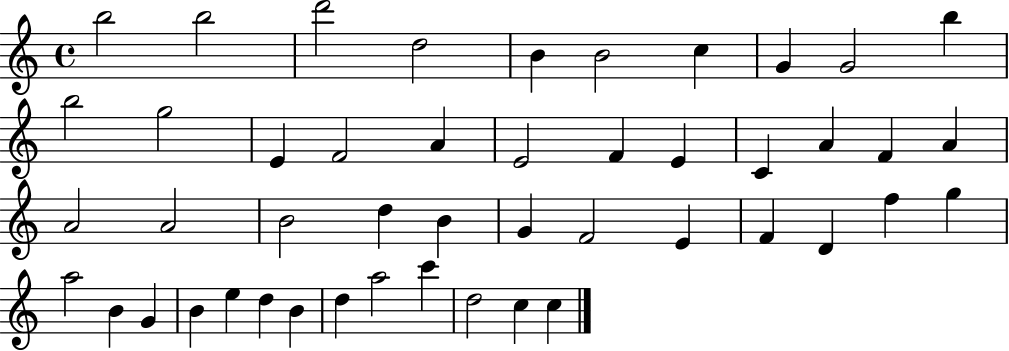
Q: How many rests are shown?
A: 0